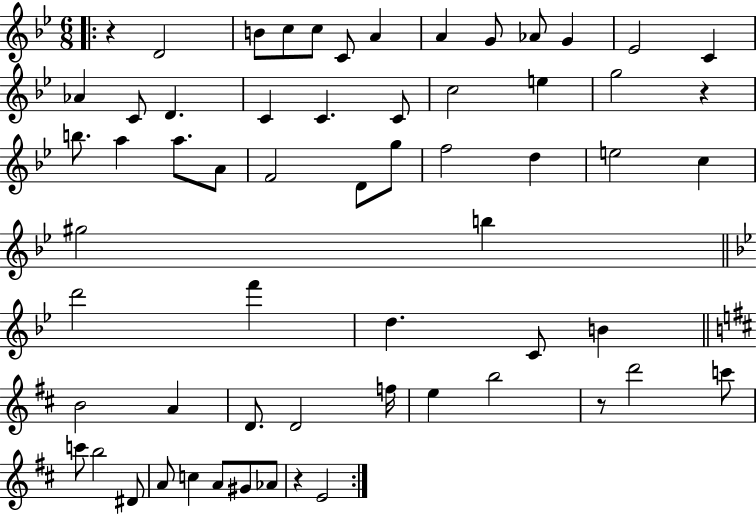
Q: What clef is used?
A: treble